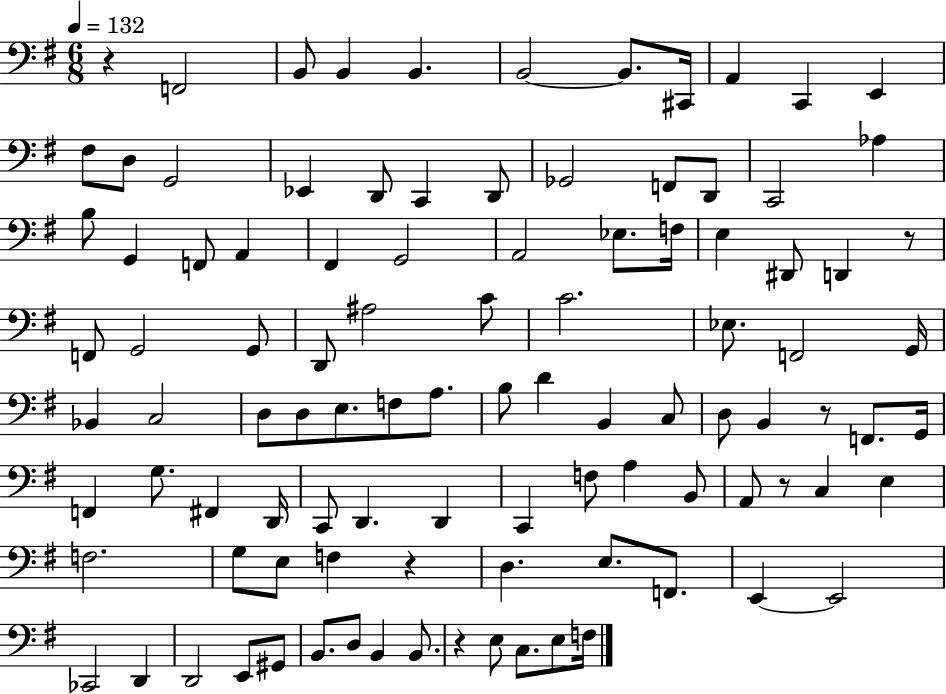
R/q F2/h B2/e B2/q B2/q. B2/h B2/e. C#2/s A2/q C2/q E2/q F#3/e D3/e G2/h Eb2/q D2/e C2/q D2/e Gb2/h F2/e D2/e C2/h Ab3/q B3/e G2/q F2/e A2/q F#2/q G2/h A2/h Eb3/e. F3/s E3/q D#2/e D2/q R/e F2/e G2/h G2/e D2/e A#3/h C4/e C4/h. Eb3/e. F2/h G2/s Bb2/q C3/h D3/e D3/e E3/e. F3/e A3/e. B3/e D4/q B2/q C3/e D3/e B2/q R/e F2/e. G2/s F2/q G3/e. F#2/q D2/s C2/e D2/q. D2/q C2/q F3/e A3/q B2/e A2/e R/e C3/q E3/q F3/h. G3/e E3/e F3/q R/q D3/q. E3/e. F2/e. E2/q E2/h Cb2/h D2/q D2/h E2/e G#2/e B2/e. D3/e B2/q B2/e. R/q E3/e C3/e. E3/e F3/s